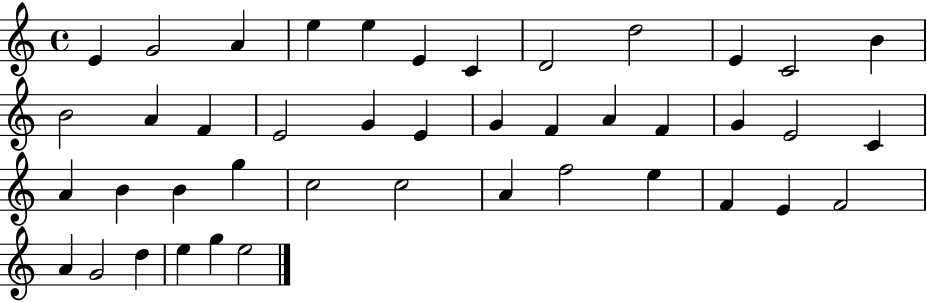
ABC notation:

X:1
T:
M:C
L:1/8
K:C
E2 G4 A2 | e2 e2 E2 C2 | D4 d4 | E2 C4 B2 |
B4 A2 F2 | E4 G2 E2 | G2 F2 A2 F2 | G2 E4 C2 |
A2 B2 B2 g2 | c4 c4 | A2 f4 e2 | F2 E2 F4 |
A2 G4 d2 | e2 g2 e4 |]